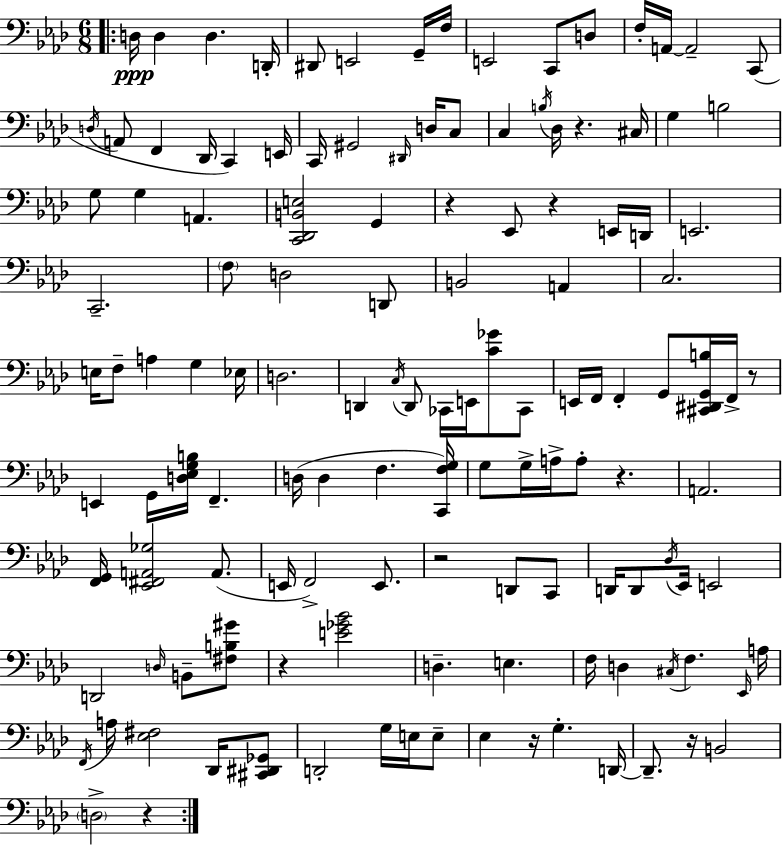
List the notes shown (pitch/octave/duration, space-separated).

D3/s D3/q D3/q. D2/s D#2/e E2/h G2/s F3/s E2/h C2/e D3/e F3/s A2/s A2/h C2/e {D3/s} A2/e F2/q Db2/s C2/q E2/s C2/s G#2/h {D#2/s} D3/s C3/e C3/q {B3/s} Db3/s R/q. C#3/s G3/q B3/h G3/e G3/q A2/q. [C2,Db2,B2,E3]/h G2/q R/q Eb2/e R/q E2/s D2/s E2/h. C2/h. F3/e D3/h D2/e B2/h A2/q C3/h. E3/s F3/e A3/q G3/q Eb3/s D3/h. D2/q {C3/s} D2/e Cb2/s E2/s [C4,Gb4]/e Cb2/e E2/s F2/s F2/q G2/e [C#2,D#2,G2,B3]/s F2/s R/e E2/q G2/s [D3,Eb3,G3,B3]/s F2/q. D3/s D3/q F3/q. [C2,F3,G3]/s G3/e G3/s A3/s A3/e R/q. A2/h. [F2,G2]/s [Eb2,F#2,A2,Gb3]/h A2/e. E2/s F2/h E2/e. R/h D2/e C2/e D2/s D2/e {Db3/s} Eb2/s E2/h D2/h {D3/s} B2/e [F#3,B3,G#4]/e R/q [E4,Gb4,Bb4]/h D3/q. E3/q. F3/s D3/q {C#3/s} F3/q. {Eb2/s} A3/s {F2/s} A3/s [Eb3,F#3]/h Db2/s [C#2,D#2,Gb2]/e D2/h G3/s E3/s E3/e Eb3/q R/s G3/q. D2/s D2/e. R/s B2/h D3/h R/q